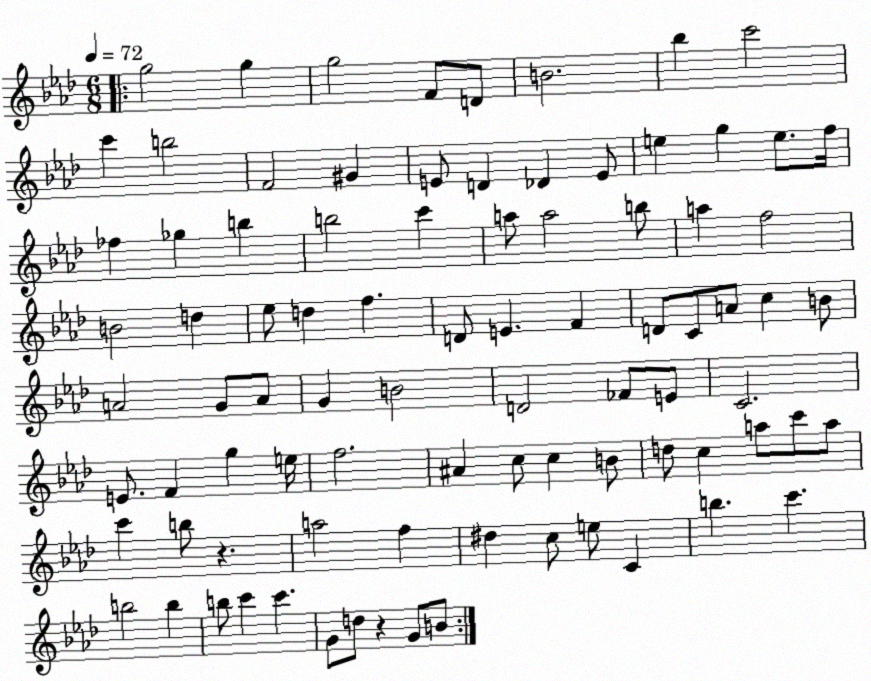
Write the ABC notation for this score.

X:1
T:
M:6/8
L:1/8
Q:1/4=72
K:Ab
|: g4 g2 | g4 F =D | =B6 | b2 c'4 |
c'2 =b4 | F4 ^G2 | =E =D2 _D2 =E | =e2 g2 =e3/2 f/2 |
_f2 _g2 =b2 | =b4 c'2 | =a =a4 =b | =a2 f4 |
=B4 =d2 | e =d2 f3 | =D =E3 F2 | =D C =A c2 =B |
=A4 G =A | G2 =B4 | =D4 _F =E | C6 |
=E3/2 F2 g2 =e/2 | f6 | ^A2 c c2 =B | =d c2 =a c' =a |
c'2 =b z3 | =a4 f2 | ^d2 c =e C2 | =b3 c'3 |
=b4 =b2 | =b c'2 c'3 | G =d z2 G =B :|